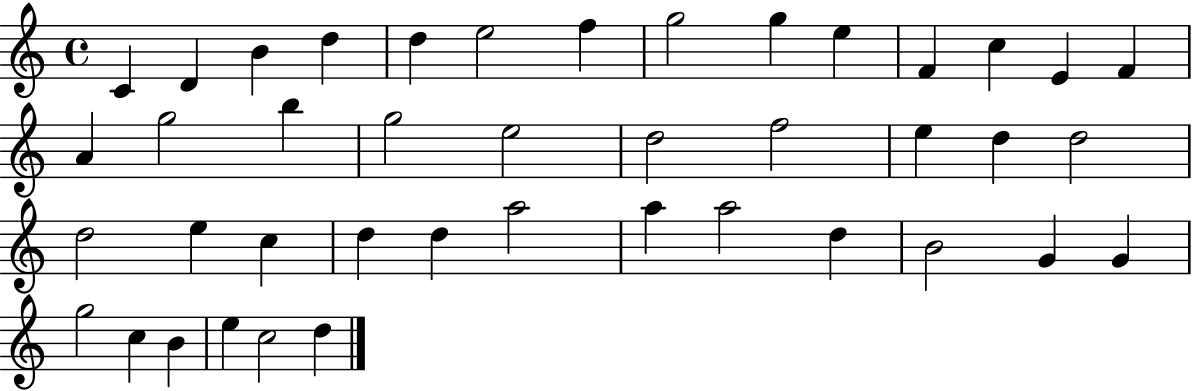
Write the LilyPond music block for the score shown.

{
  \clef treble
  \time 4/4
  \defaultTimeSignature
  \key c \major
  c'4 d'4 b'4 d''4 | d''4 e''2 f''4 | g''2 g''4 e''4 | f'4 c''4 e'4 f'4 | \break a'4 g''2 b''4 | g''2 e''2 | d''2 f''2 | e''4 d''4 d''2 | \break d''2 e''4 c''4 | d''4 d''4 a''2 | a''4 a''2 d''4 | b'2 g'4 g'4 | \break g''2 c''4 b'4 | e''4 c''2 d''4 | \bar "|."
}